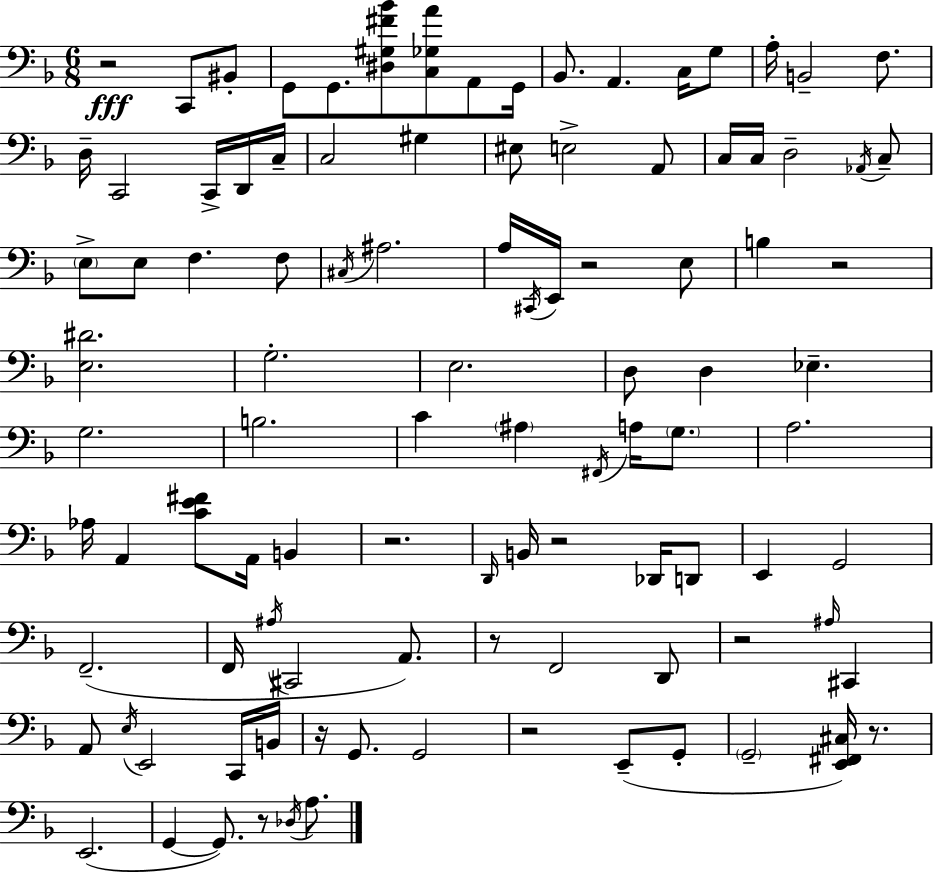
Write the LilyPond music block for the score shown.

{
  \clef bass
  \numericTimeSignature
  \time 6/8
  \key d \minor
  r2\fff c,8 bis,8-. | g,8 g,8. <dis gis fis' bes'>8 <c ges a'>8 a,8 g,16 | bes,8. a,4. c16 g8 | a16-. b,2-- f8. | \break d16-- c,2 c,16-> d,16 c16-- | c2 gis4 | eis8 e2-> a,8 | c16 c16 d2-- \acciaccatura { aes,16 } c8-- | \break \parenthesize e8-> e8 f4. f8 | \acciaccatura { cis16 } ais2. | a16 \acciaccatura { cis,16 } e,16 r2 e8 | b4 r2 | \break <e dis'>2. | g2.-. | e2. | d8 d4 ees4.-- | \break g2. | b2. | c'4 \parenthesize ais4 \acciaccatura { fis,16 } a16 \parenthesize g8. | a2. | \break aes16 a,4 <c' e' fis'>8 a,16 b,4 | r2. | \grace { d,16 } b,16 r2 des,16 d,8 | e,4 g,2 | \break f,2.--( | f,16 \acciaccatura { ais16 } cis,2 a,8.) | r8 f,2 d,8 | r2 \grace { ais16 } cis,4 | \break a,8 \acciaccatura { e16 } e,2 c,16 b,16 | r16 g,8. g,2 | r2 e,8--( g,8-. | \parenthesize g,2-- <e, fis, cis>16) r8. | \break e,2.( | g,4~ g,8.) r8 \acciaccatura { des16 } a8. | \bar "|."
}